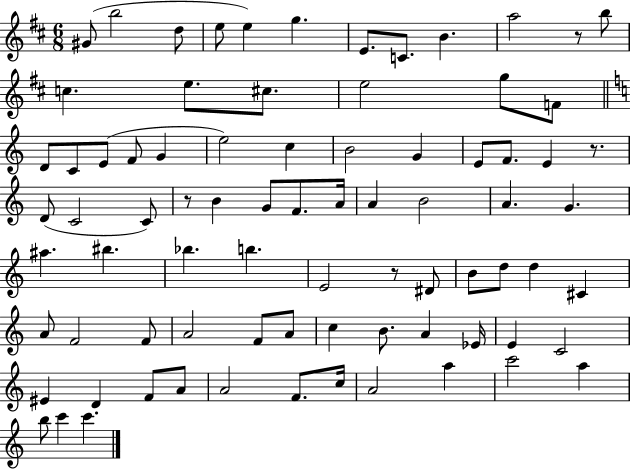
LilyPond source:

{
  \clef treble
  \numericTimeSignature
  \time 6/8
  \key d \major
  gis'8( b''2 d''8 | e''8 e''4) g''4. | e'8. c'8. b'4. | a''2 r8 b''8 | \break c''4. e''8. cis''8. | e''2 g''8 f'8 | \bar "||" \break \key c \major d'8 c'8 e'8( f'8 g'4 | e''2) c''4 | b'2 g'4 | e'8 f'8. e'4 r8. | \break d'8( c'2 c'8) | r8 b'4 g'8 f'8. a'16 | a'4 b'2 | a'4. g'4. | \break ais''4. bis''4. | bes''4. b''4. | e'2 r8 dis'8 | b'8 d''8 d''4 cis'4 | \break a'8 f'2 f'8 | a'2 f'8 a'8 | c''4 b'8. a'4 ees'16 | e'4 c'2 | \break eis'4 d'4 f'8 a'8 | a'2 f'8. c''16 | a'2 a''4 | c'''2 a''4 | \break b''8 c'''4 c'''4. | \bar "|."
}